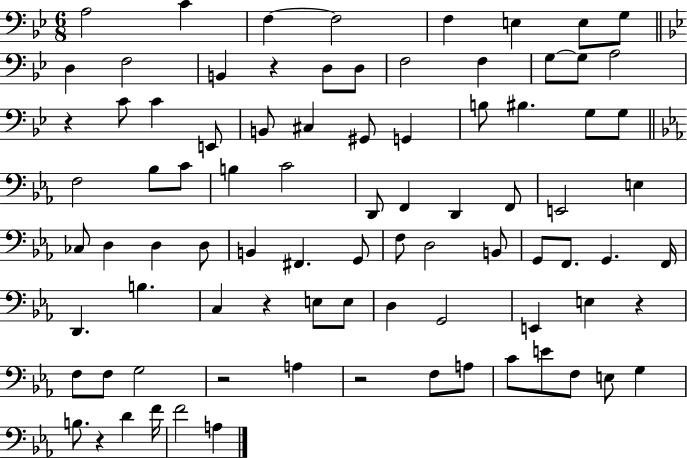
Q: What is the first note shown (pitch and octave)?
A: A3